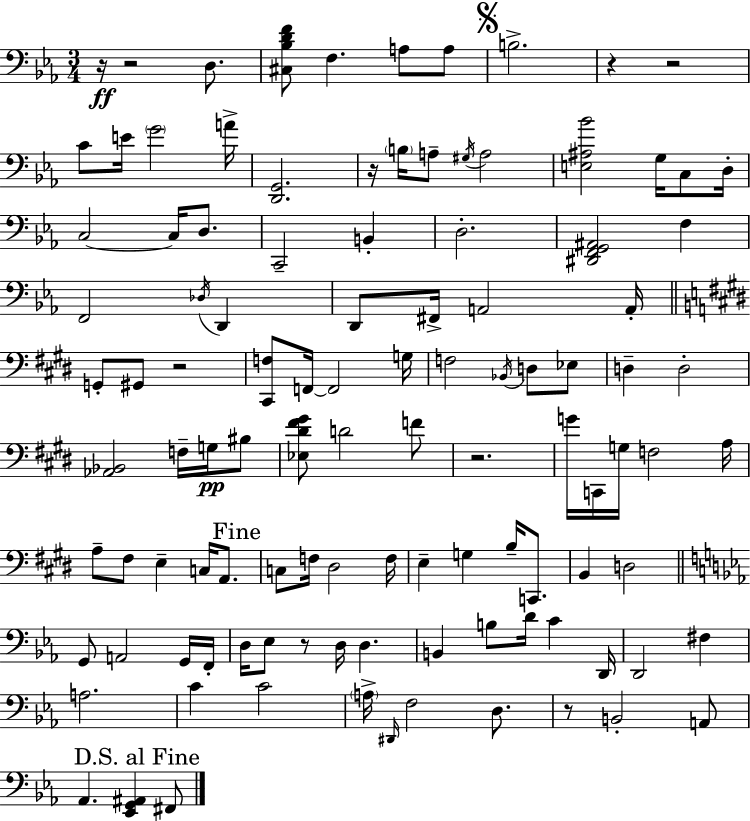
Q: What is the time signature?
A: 3/4